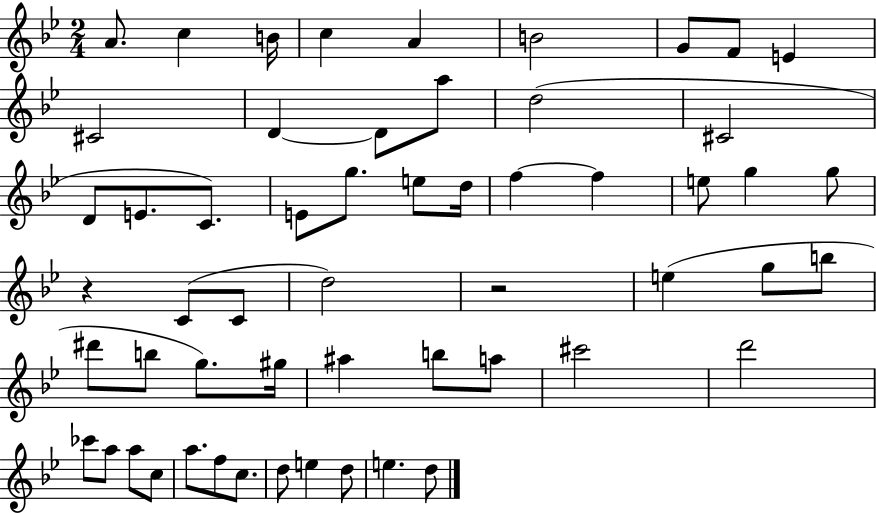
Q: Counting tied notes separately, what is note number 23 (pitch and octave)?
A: F5